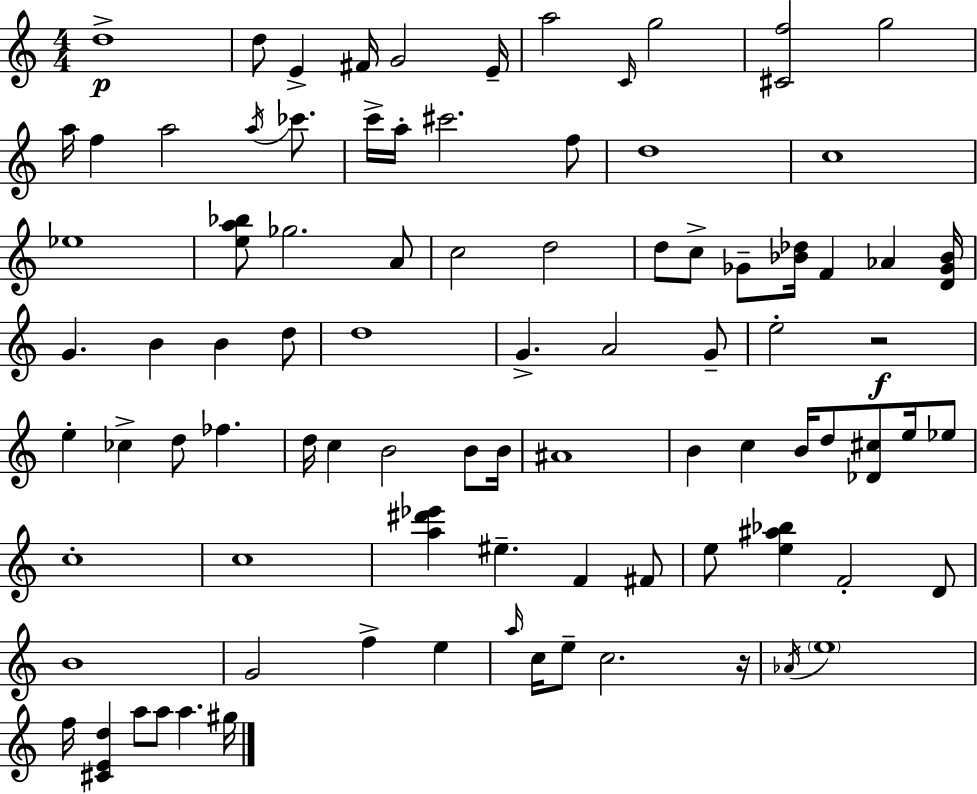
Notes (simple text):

D5/w D5/e E4/q F#4/s G4/h E4/s A5/h {C4/s} G5/h [C#4,F5]/h G5/h A5/s F5/q A5/h {A5/s} Cb6/e. C6/s A5/s C#6/h. F5/e D5/w C5/w Eb5/w [E5,A5,Bb5]/e Gb5/h. A4/e C5/h D5/h D5/e C5/e Gb4/e [Bb4,Db5]/s F4/q Ab4/q [D4,Gb4,Bb4]/s G4/q. B4/q B4/q D5/e D5/w G4/q. A4/h G4/e E5/h R/h E5/q Cb5/q D5/e Fb5/q. D5/s C5/q B4/h B4/e B4/s A#4/w B4/q C5/q B4/s D5/e [Db4,C#5]/e E5/s Eb5/e C5/w C5/w [A5,D#6,Eb6]/q E#5/q. F4/q F#4/e E5/e [E5,A#5,Bb5]/q F4/h D4/e B4/w G4/h F5/q E5/q {A5/s} C5/s E5/e C5/h. R/s {Ab4/s} E5/w F5/s [C#4,E4,D5]/q A5/e A5/e A5/q. G#5/s